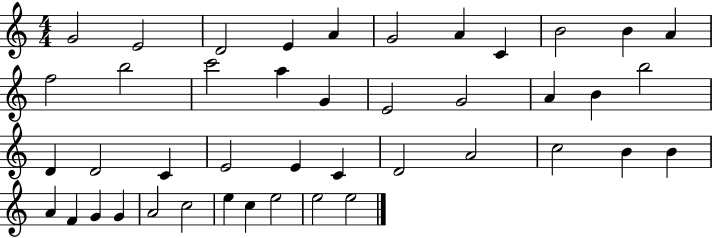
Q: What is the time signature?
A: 4/4